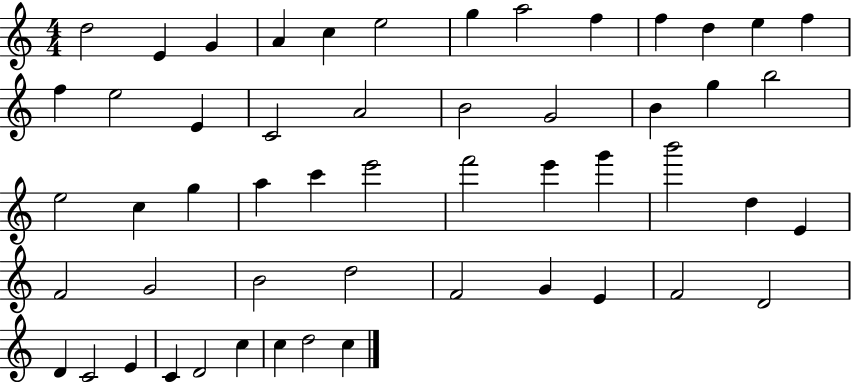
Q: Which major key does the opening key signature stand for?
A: C major